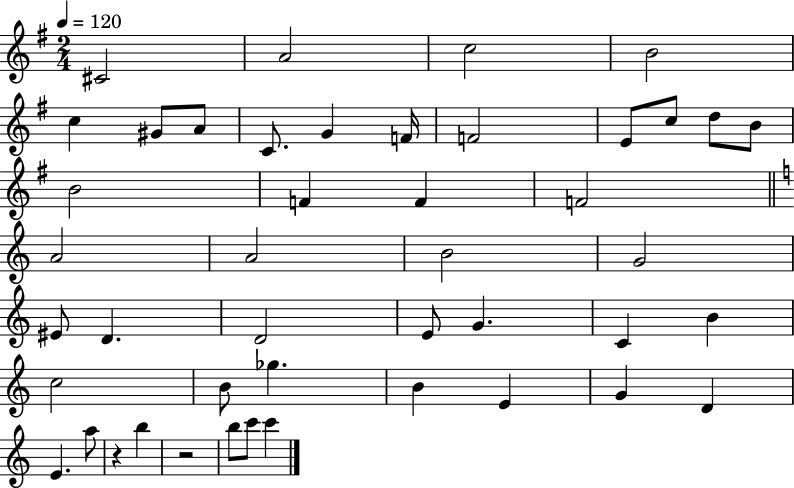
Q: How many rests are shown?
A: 2